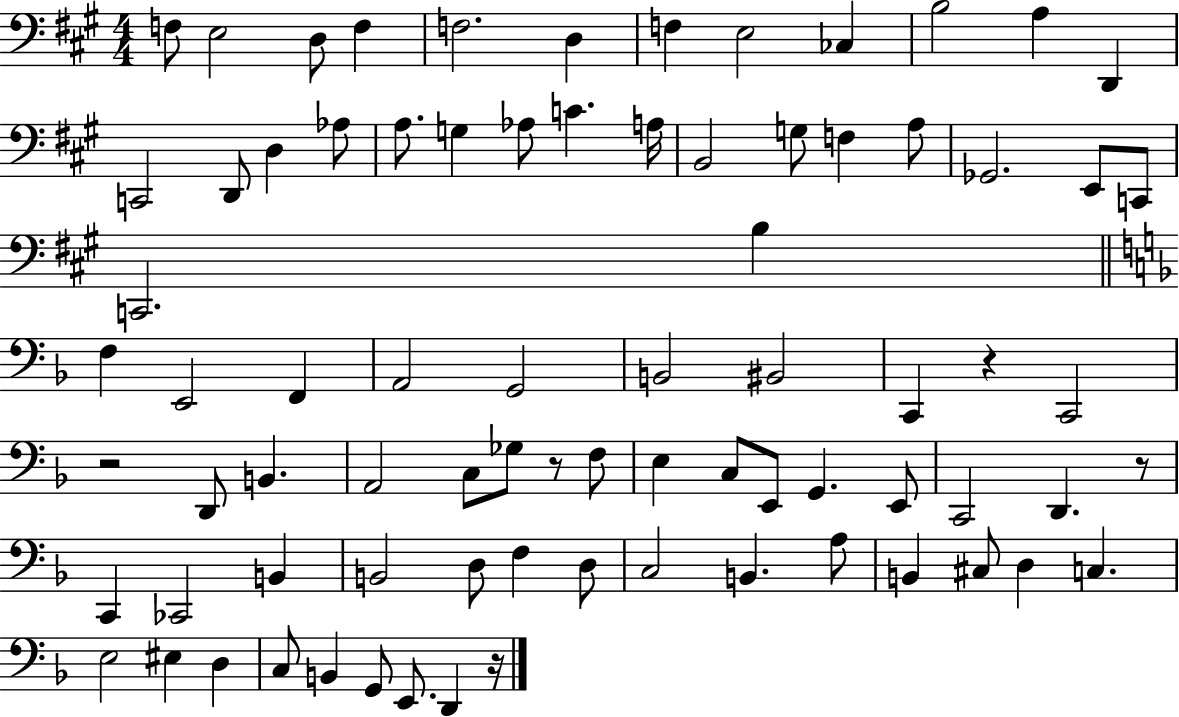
{
  \clef bass
  \numericTimeSignature
  \time 4/4
  \key a \major
  f8 e2 d8 f4 | f2. d4 | f4 e2 ces4 | b2 a4 d,4 | \break c,2 d,8 d4 aes8 | a8. g4 aes8 c'4. a16 | b,2 g8 f4 a8 | ges,2. e,8 c,8 | \break c,2. b4 | \bar "||" \break \key f \major f4 e,2 f,4 | a,2 g,2 | b,2 bis,2 | c,4 r4 c,2 | \break r2 d,8 b,4. | a,2 c8 ges8 r8 f8 | e4 c8 e,8 g,4. e,8 | c,2 d,4. r8 | \break c,4 ces,2 b,4 | b,2 d8 f4 d8 | c2 b,4. a8 | b,4 cis8 d4 c4. | \break e2 eis4 d4 | c8 b,4 g,8 e,8. d,4 r16 | \bar "|."
}